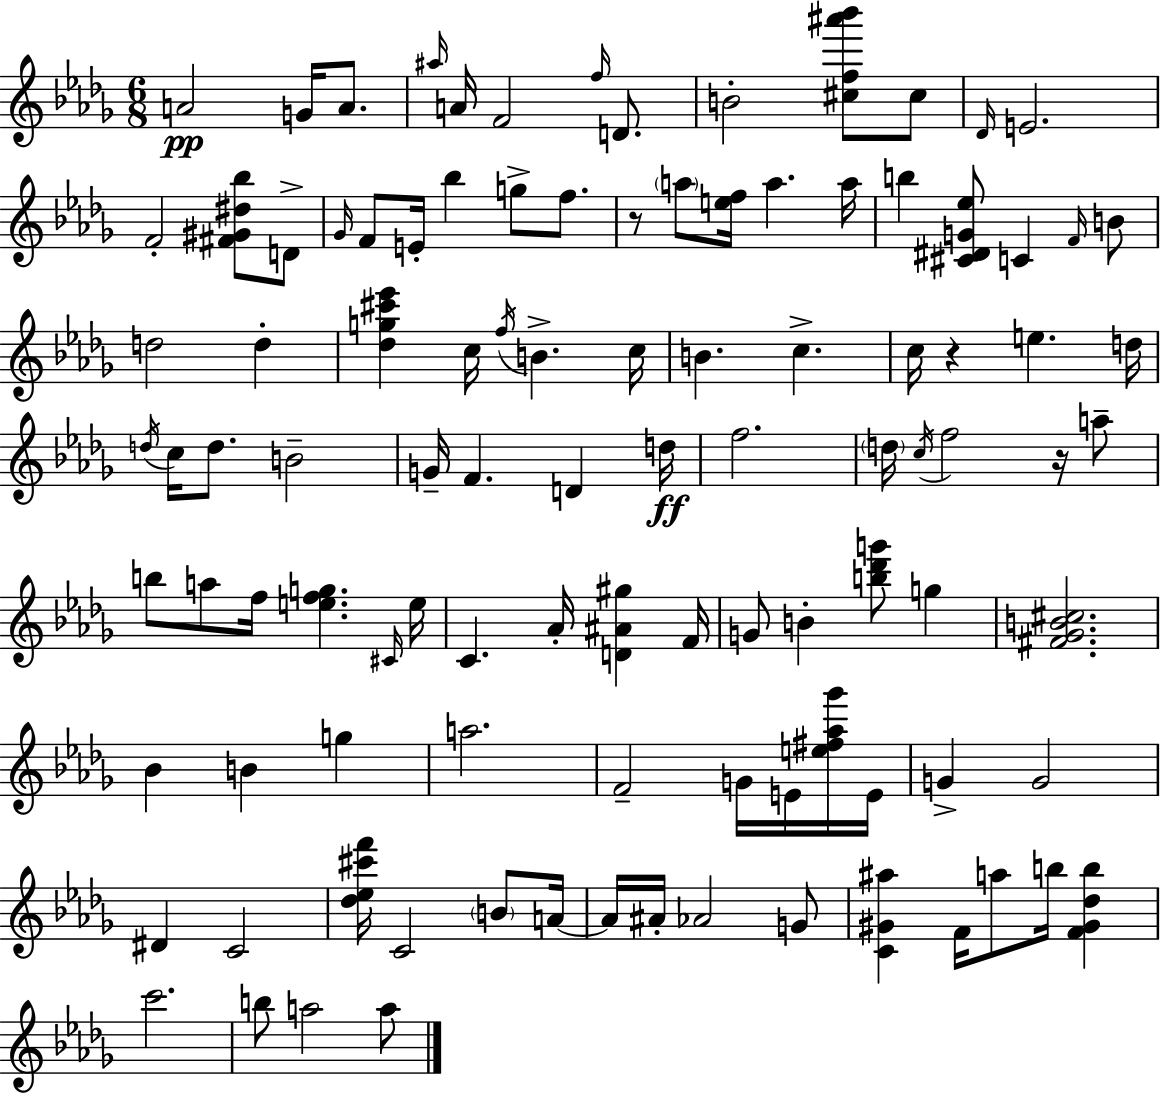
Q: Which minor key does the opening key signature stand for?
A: Bb minor